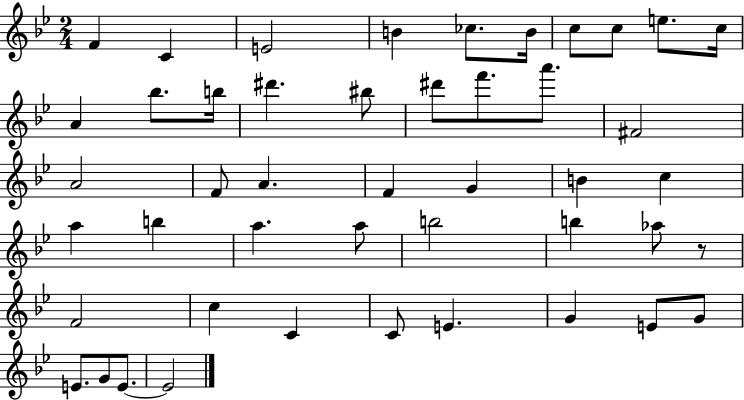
{
  \clef treble
  \numericTimeSignature
  \time 2/4
  \key bes \major
  f'4 c'4 | e'2 | b'4 ces''8. b'16 | c''8 c''8 e''8. c''16 | \break a'4 bes''8. b''16 | dis'''4. bis''8 | dis'''8 f'''8. a'''8. | fis'2 | \break a'2 | f'8 a'4. | f'4 g'4 | b'4 c''4 | \break a''4 b''4 | a''4. a''8 | b''2 | b''4 aes''8 r8 | \break f'2 | c''4 c'4 | c'8 e'4. | g'4 e'8 g'8 | \break e'8. g'8 e'8.~ | e'2 | \bar "|."
}